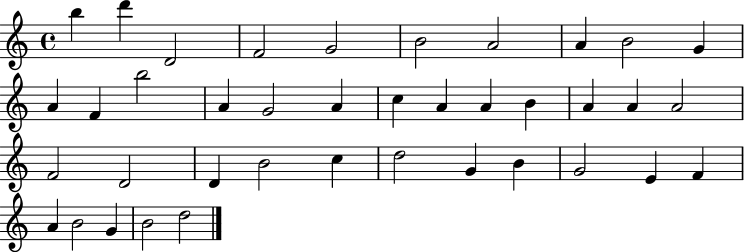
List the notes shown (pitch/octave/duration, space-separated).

B5/q D6/q D4/h F4/h G4/h B4/h A4/h A4/q B4/h G4/q A4/q F4/q B5/h A4/q G4/h A4/q C5/q A4/q A4/q B4/q A4/q A4/q A4/h F4/h D4/h D4/q B4/h C5/q D5/h G4/q B4/q G4/h E4/q F4/q A4/q B4/h G4/q B4/h D5/h